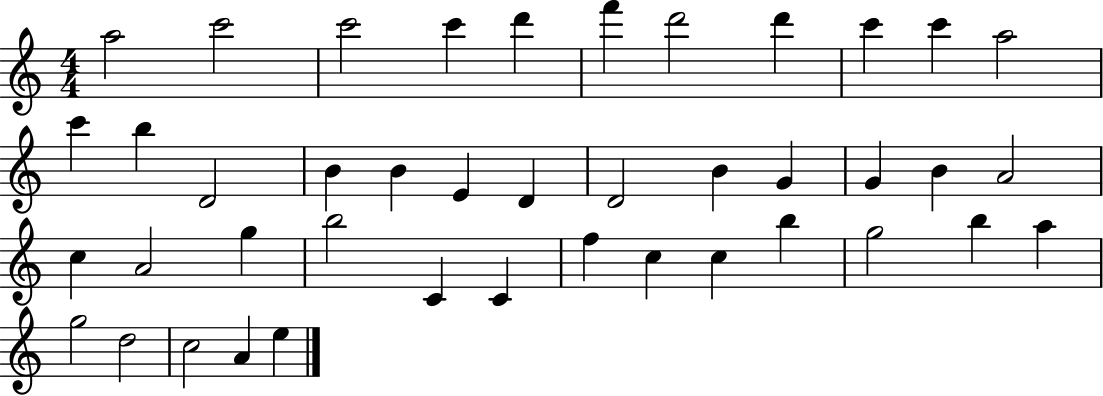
A5/h C6/h C6/h C6/q D6/q F6/q D6/h D6/q C6/q C6/q A5/h C6/q B5/q D4/h B4/q B4/q E4/q D4/q D4/h B4/q G4/q G4/q B4/q A4/h C5/q A4/h G5/q B5/h C4/q C4/q F5/q C5/q C5/q B5/q G5/h B5/q A5/q G5/h D5/h C5/h A4/q E5/q